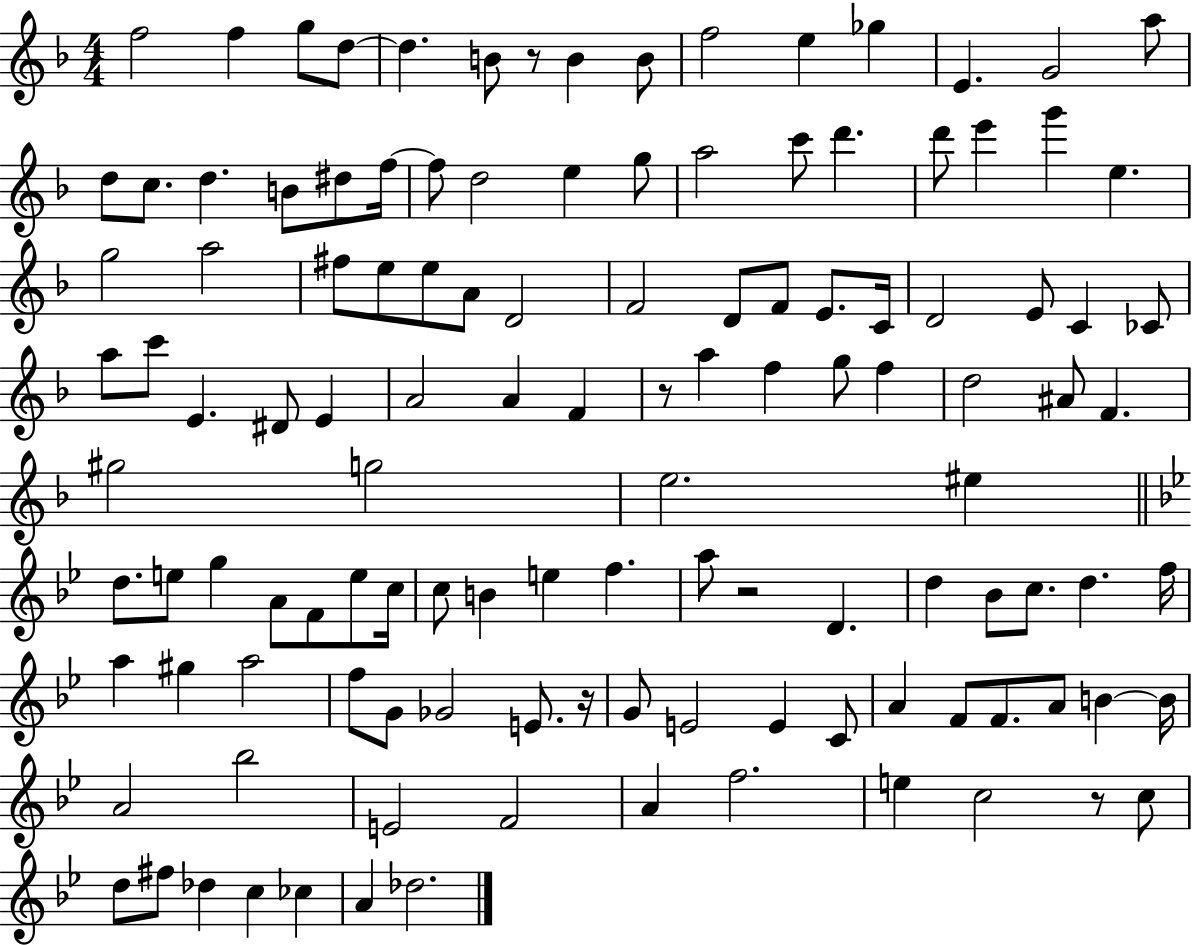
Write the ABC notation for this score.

X:1
T:
M:4/4
L:1/8
K:F
f4 f2 g d- | d3 =B z =B2 =B | f4 e2 _g2 | E3 G4 a |
d c3/2 d3 =B ^d f/2- | f d4 e2 g | a4 c' d'3 | d' e'2 g'2 e3 |
g4 a4 | ^f e e A D4 | F4 D F E3/2 C/2 | D4 E C2 _C |
a c' E3 ^D E2 | A4 A2 F2 | z a2 f2 g f2 | d4 ^A F3 |
^g4 =g4 | e6 ^e2 ||
K:Gm
d3/2 =e g2 A F =e c/2 | c =B2 =e2 f3 | a z4 D3 | d2 B c3/2 d3 f/2 |
a2 ^g2 a4 | f G _G4 =E3/2 z/2 | G =E4 =E2 C | A2 F F3/2 A =B2- =B/2 |
A4 b4 | =E4 F4 | A2 f6 | =e2 c4 z c |
d ^f _d2 c2 _c2 | A2 _d6 |]